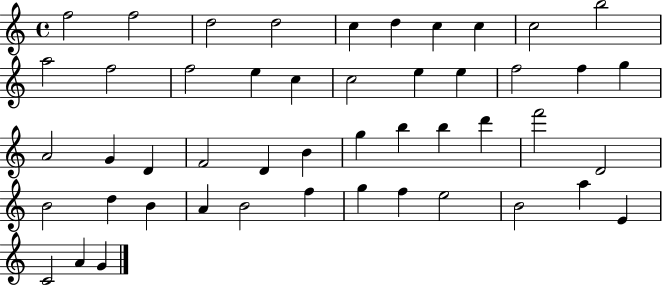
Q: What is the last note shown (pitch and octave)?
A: G4